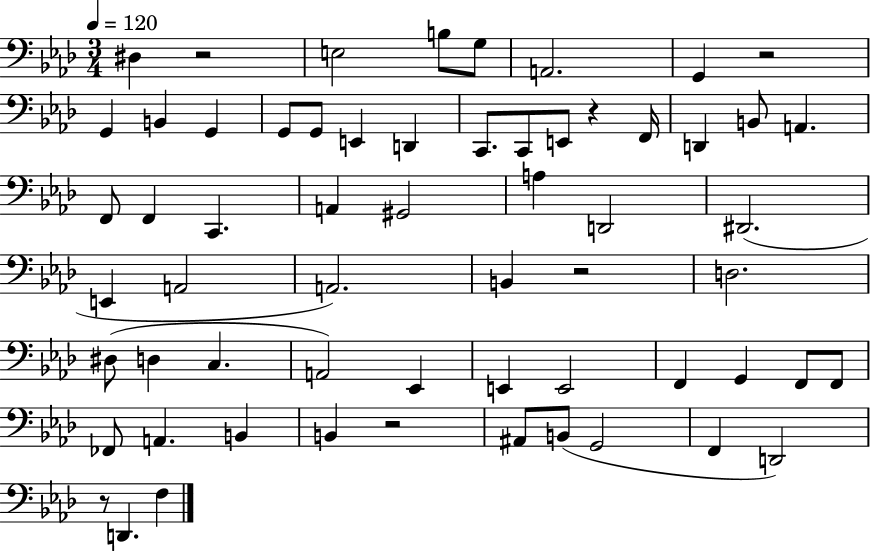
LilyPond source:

{
  \clef bass
  \numericTimeSignature
  \time 3/4
  \key aes \major
  \tempo 4 = 120
  dis4 r2 | e2 b8 g8 | a,2. | g,4 r2 | \break g,4 b,4 g,4 | g,8 g,8 e,4 d,4 | c,8. c,8 e,8 r4 f,16 | d,4 b,8 a,4. | \break f,8 f,4 c,4. | a,4 gis,2 | a4 d,2 | dis,2.( | \break e,4 a,2 | a,2.) | b,4 r2 | d2. | \break dis8( d4 c4. | a,2) ees,4 | e,4 e,2 | f,4 g,4 f,8 f,8 | \break fes,8 a,4. b,4 | b,4 r2 | ais,8 b,8( g,2 | f,4 d,2) | \break r8 d,4. f4 | \bar "|."
}